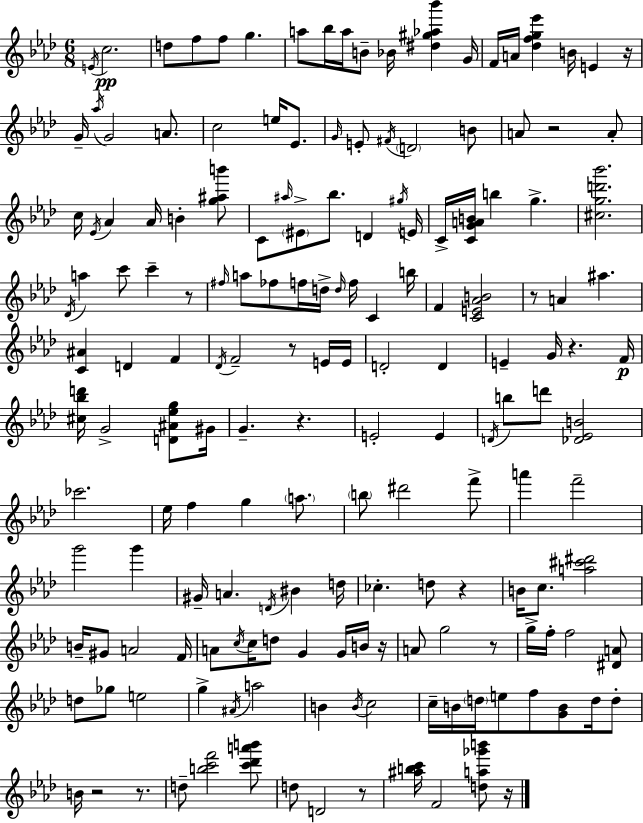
{
  \clef treble
  \numericTimeSignature
  \time 6/8
  \key aes \major
  \acciaccatura { e'16 }\pp c''2. | d''8 f''8 f''8 g''4. | a''8 bes''16 a''16 b'8-- bes'16 <dis'' gis'' aes'' bes'''>4 g'16 | f'16 a'16 <des'' f'' g'' ees'''>4 b'16 e'4 r16 | \break g'16-- \acciaccatura { aes''16 } g'2 a'8. | c''2 e''16 ees'8. | \grace { g'16 } e'8-. \acciaccatura { fis'16 } \parenthesize d'2 b'8 | a'8 r2 a'8-. | \break c''16 \acciaccatura { ees'16 } aes'4 aes'16 b'4-. <g'' ais'' b'''>8 | c'8 \grace { ais''16 } \parenthesize eis'8-> bes''8. d'4 \acciaccatura { gis''16 } e'16 | c'16-> <c' g' a' b'>16 b''4 g''4.-> | <cis'' g'' d''' bes'''>2. | \break \acciaccatura { des'16 } a''4 c'''8 c'''4-- r8 | \grace { fis''16 } a''8 fes''8 f''16 d''16-> \grace { d''16 } f''16 c'4 b''16 | f'4 <c' e' aes' b'>2 | r8 a'4 ais''4. | \break <c' ais'>4 d'4 f'4 | \acciaccatura { des'16 } f'2-- r8 e'16 e'16 | d'2-. d'4 | e'4-- g'16 r4. f'16\p | \break <cis'' bes'' d'''>16 g'2-> <d' ais' ees'' g''>8 gis'16 | g'4.-- r4. | e'2-. e'4 | \acciaccatura { d'16 } b''8 d'''8 <des' ees' b'>2 | \break ces'''2. | ees''16 f''4 g''4 \parenthesize a''8. | \parenthesize b''8 dis'''2 f'''8-> | a'''4 f'''2-- | \break g'''2 g'''4 | gis'16-- a'4. \acciaccatura { d'16 } bis'4 d''16 | ces''4.-. d''8 r4 | b'16 c''8. <a'' cis''' dis'''>2 | \break b'16-- gis'8 a'2 f'16 | a'8 \acciaccatura { c''16 } c''16 d''8 g'4 g'16 b'16 r16 | a'8 g''2 r8 | g''16-> f''16-. f''2 <dis' a'>8 | \break d''8 ges''8 e''2 | g''4-> \acciaccatura { ais'16 } a''2 | b'4 \acciaccatura { b'16 } c''2 | c''16-- b'16 \parenthesize d''16 e''8 f''8 <g' b'>8 d''16 d''8-. | \break b'16 r2 r8. | d''8-- <b'' c''' f'''>2 <c''' des''' a''' b'''>8 | d''8 d'2 r8 | <ais'' b'' c'''>16 f'2 <d'' a'' ges''' b'''>8 r16 | \break \bar "|."
}